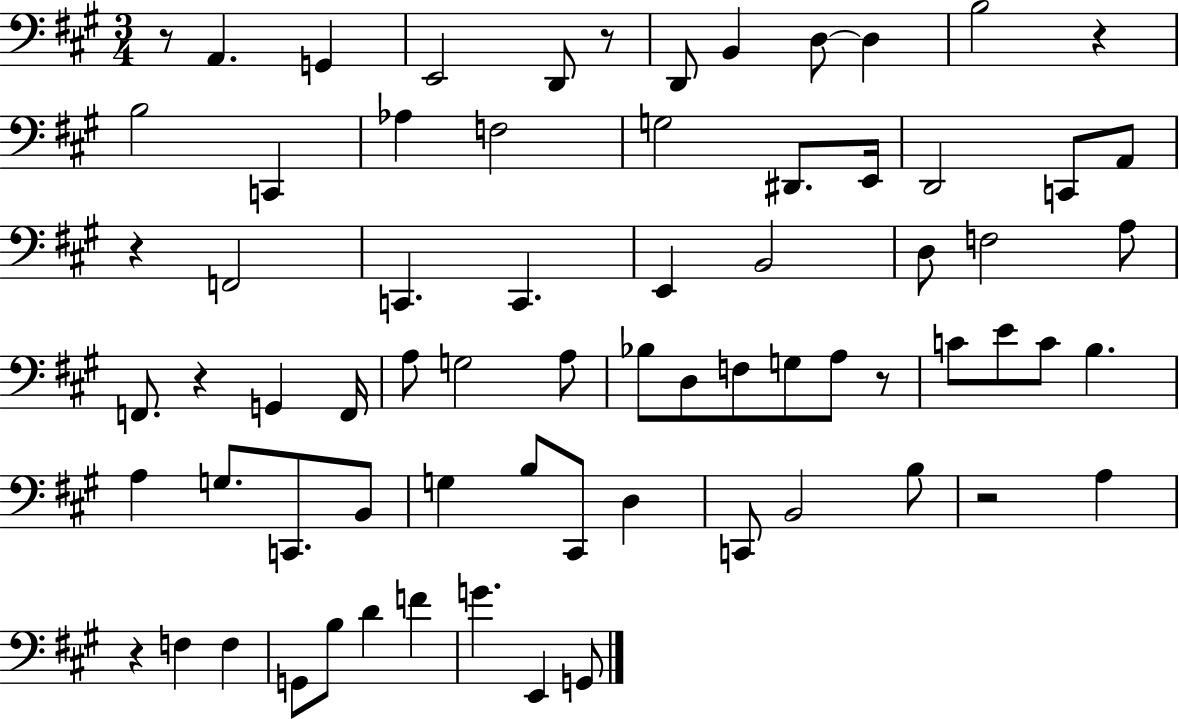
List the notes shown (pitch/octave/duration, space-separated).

R/e A2/q. G2/q E2/h D2/e R/e D2/e B2/q D3/e D3/q B3/h R/q B3/h C2/q Ab3/q F3/h G3/h D#2/e. E2/s D2/h C2/e A2/e R/q F2/h C2/q. C2/q. E2/q B2/h D3/e F3/h A3/e F2/e. R/q G2/q F2/s A3/e G3/h A3/e Bb3/e D3/e F3/e G3/e A3/e R/e C4/e E4/e C4/e B3/q. A3/q G3/e. C2/e. B2/e G3/q B3/e C#2/e D3/q C2/e B2/h B3/e R/h A3/q R/q F3/q F3/q G2/e B3/e D4/q F4/q G4/q. E2/q G2/e